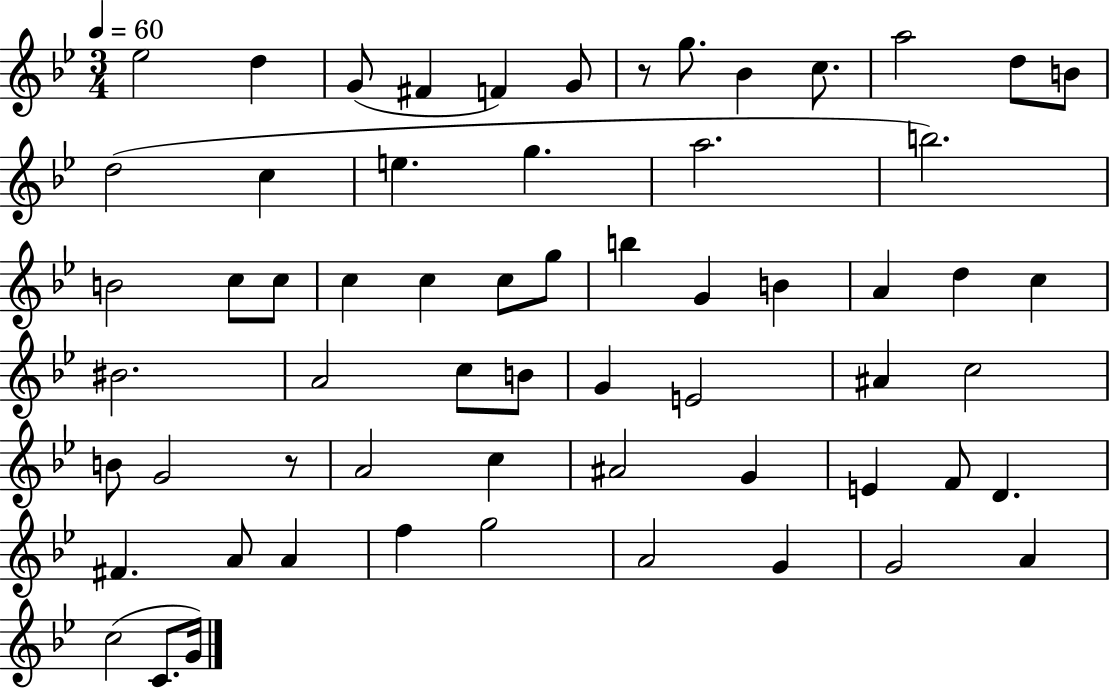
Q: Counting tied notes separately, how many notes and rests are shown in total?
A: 62